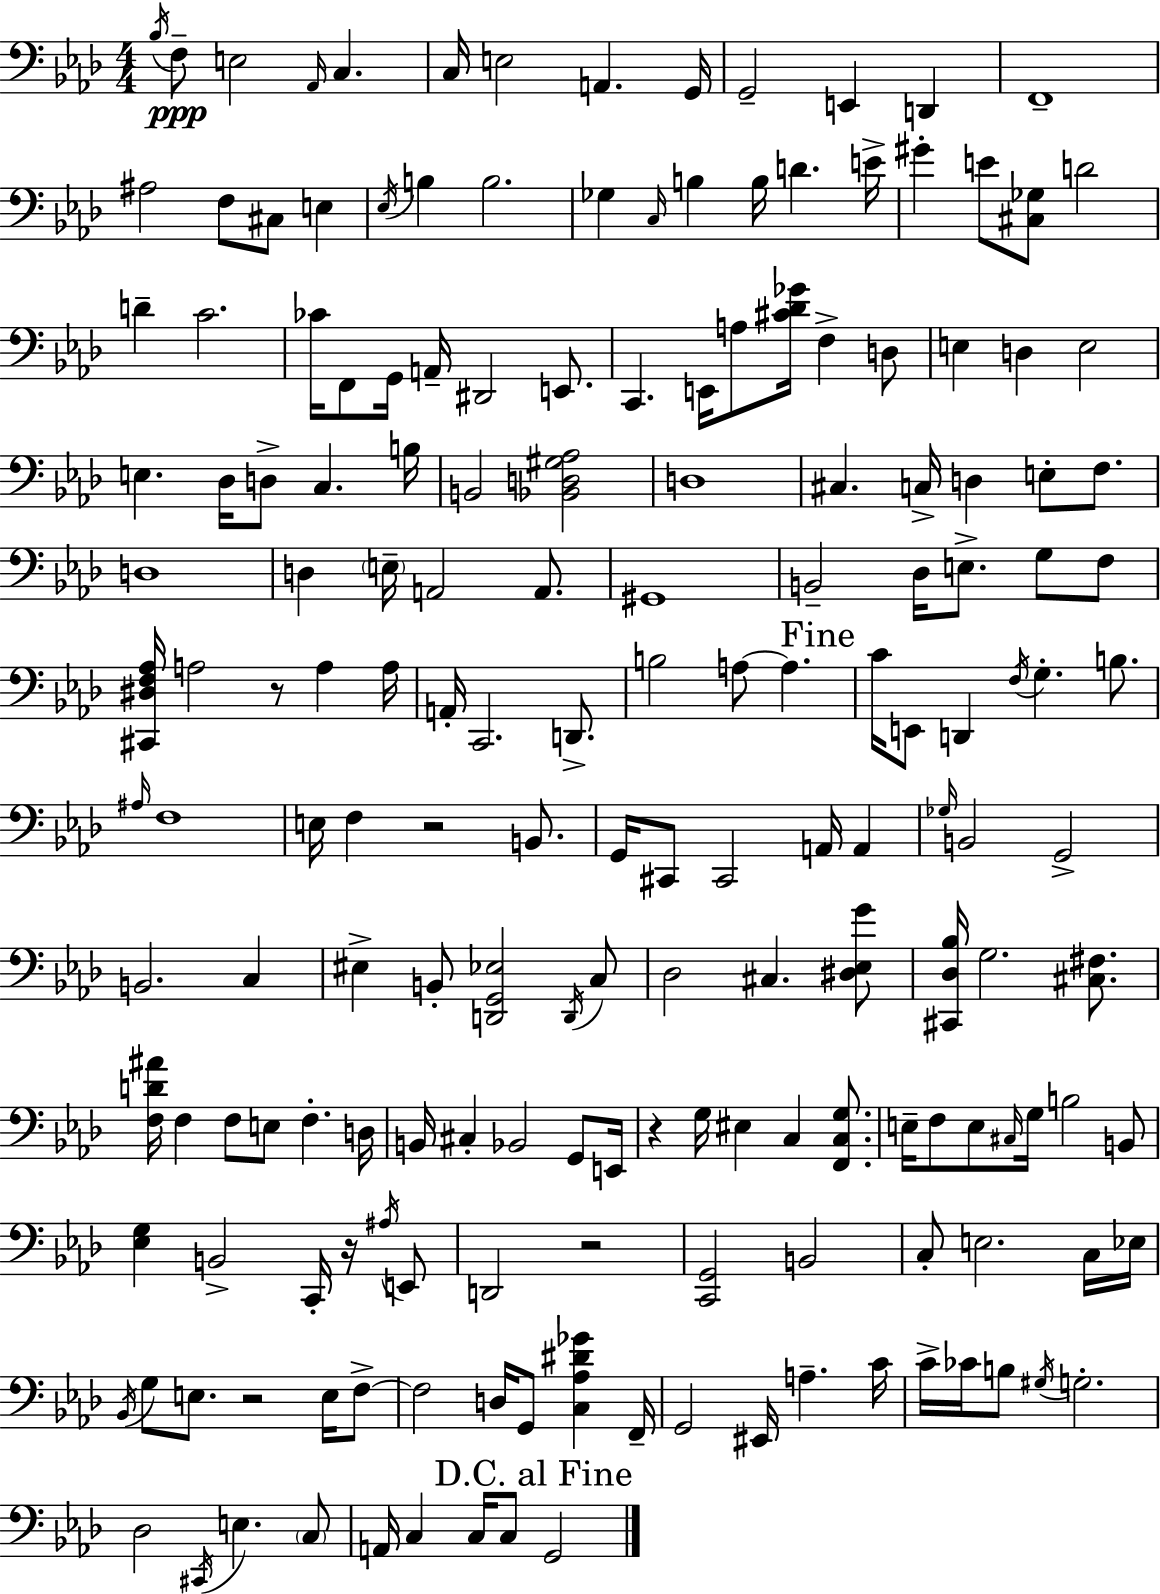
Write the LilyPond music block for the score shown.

{
  \clef bass
  \numericTimeSignature
  \time 4/4
  \key aes \major
  \acciaccatura { bes16 }\ppp f8-- e2 \grace { aes,16 } c4. | c16 e2 a,4. g,16 | g,2-- e,4 d,4 | f,1-- | \break ais2 f8 cis8 e4 | \acciaccatura { ees16 } b4 b2. | ges4 \grace { c16 } b4 b16 d'4. e'16-> | gis'4-. e'8 <cis ges>8 d'2 | \break d'4-- c'2. | ces'16 f,8 g,16 a,16-- dis,2 e,8. | c,4. e,16 a8 <cis' des' ges'>16 f4-> d8 | e4 d4 e2 | \break e4. des16 d8-> c4. b16 | b,2 <bes, d gis aes>2 | d1 | cis4. c16-> d4 e8-. f8. | \break d1 | d4 \parenthesize e16-- a,2 a,8. | gis,1 | b,2-- des16 e8.-> g8 f8 | \break <cis, dis f aes>16 a2 r8 a4 a16 | a,16-. c,2. d,8.-> | b2 a8~ a4. | \once \override Score.RehearsalMark.break-visibility = #begin-of-line-invisible \once \override Score.RehearsalMark.self-alignment-X = #RIGHT \mark "Fine" c'16 e,8 d,4 \acciaccatura { f16 } g4.-. b8. | \break \grace { ais16 } f1 | e16 f4 r2 b,8. | g,16 cis,8 cis,2 a,16 a,4 | \grace { ges16 } b,2 g,2-> | \break b,2. c4 | eis4-> b,8-. <d, g, ees>2 \acciaccatura { d,16 } c8 | des2 cis4. <dis ees g'>8 | <cis, des bes>16 g2. <cis fis>8. | \break <f d' ais'>16 f4 f8 e8 f4.-. d16 | b,16 cis4-. bes,2 g,8 e,16 | r4 g16 eis4 c4 <f, c g>8. | e16-- f8 e8 \grace { cis16 } g16 b2 b,8 | \break <ees g>4 b,2-> c,16-. r16 \acciaccatura { ais16 } e,8 | d,2 r2 | <c, g,>2 b,2 | c8-. e2. c16 ees16 | \break \acciaccatura { bes,16 } g8 e8. r2 e16 f8->~ | f2 d16 g,8 <c aes dis' ges'>4 f,16-- | g,2 eis,16 a4.-- c'16 | c'16-> ces'16 b8 \acciaccatura { gis16 } g2.-. | \break des2 \acciaccatura { cis,16 } e4. \parenthesize c8 | a,16 c4 c16 c8 g,2 | \once \override Score.RehearsalMark.break-visibility = #begin-of-line-invisible \once \override Score.RehearsalMark.self-alignment-X = #RIGHT \mark "D.C. al Fine" \bar "|."
}